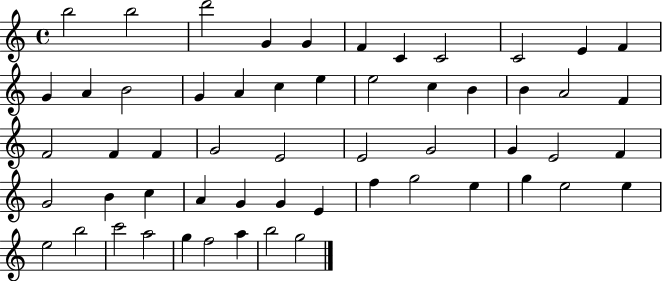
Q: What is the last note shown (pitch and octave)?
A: G5